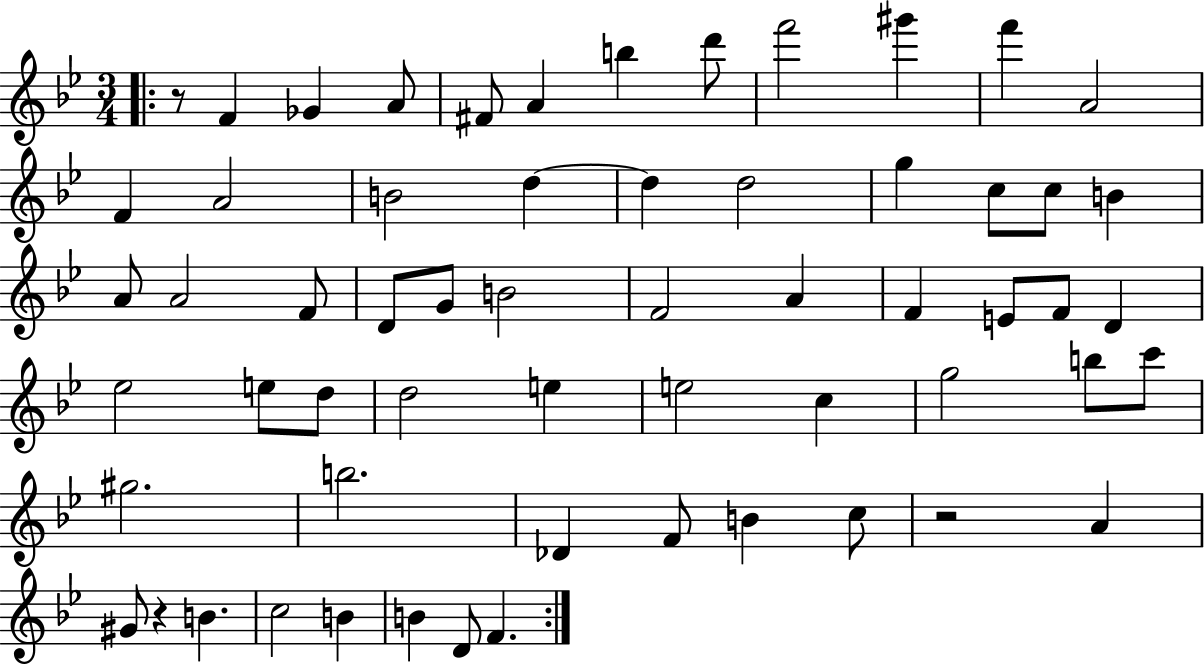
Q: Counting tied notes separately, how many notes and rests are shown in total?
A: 60